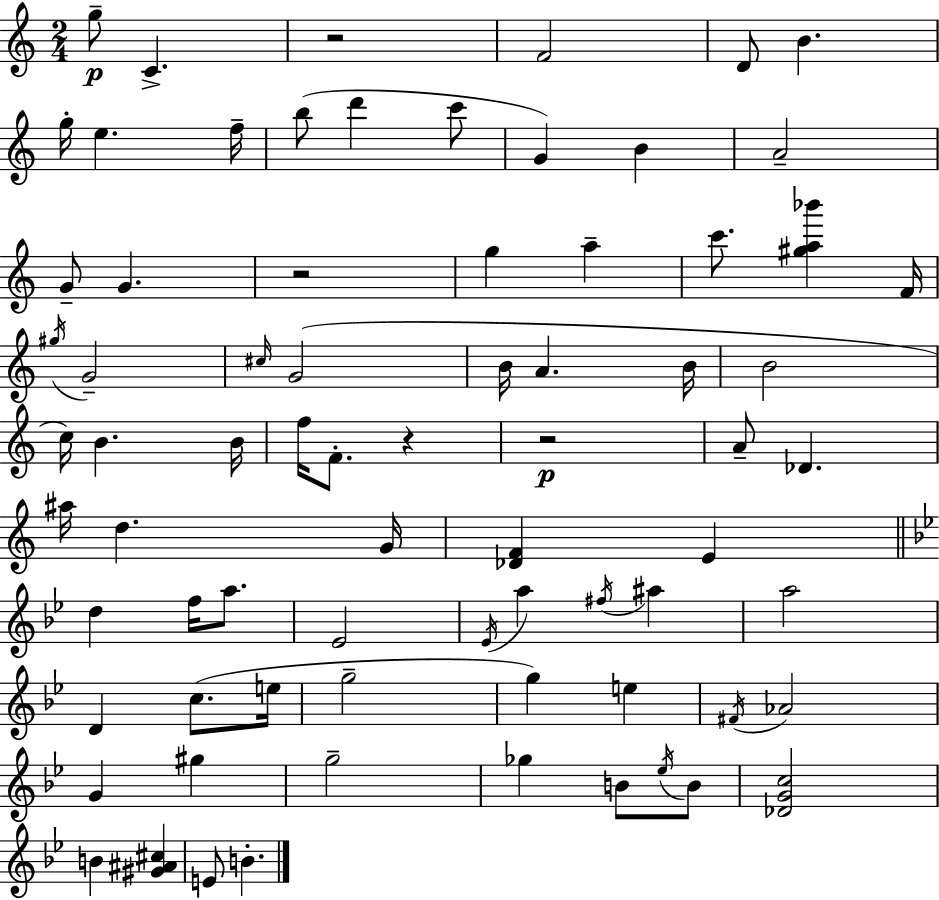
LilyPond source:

{
  \clef treble
  \numericTimeSignature
  \time 2/4
  \key c \major
  g''8--\p c'4.-> | r2 | f'2 | d'8 b'4. | \break g''16-. e''4. f''16-- | b''8( d'''4 c'''8 | g'4) b'4 | a'2-- | \break g'8-- g'4. | r2 | g''4 a''4-- | c'''8. <gis'' a'' bes'''>4 f'16 | \break \acciaccatura { gis''16 } g'2-- | \grace { cis''16 } g'2( | b'16 a'4. b'16 | b'2 | \break c''16) b'4. b'16 | f''16 f'8.-. r4 | r2\p | a'8-- des'4. | \break ais''16 d''4. g'16 | <des' f'>4 e'4 | \bar "||" \break \key bes \major d''4 f''16 a''8. | ees'2 | \acciaccatura { ees'16 } a''4 \acciaccatura { fis''16 } ais''4 | a''2 | \break d'4 c''8.( e''16 | g''2-- | g''4) e''4 | \acciaccatura { fis'16 } aes'2 | \break g'4 gis''4 | g''2-- | ges''4 b'8 \acciaccatura { ees''16 } b'8 | <des' g' c''>2 | \break b'4 <gis' ais' cis''>4 | e'8 b'4.-. | \bar "|."
}